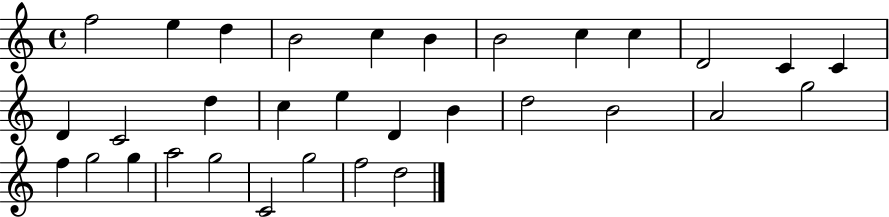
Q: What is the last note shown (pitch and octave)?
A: D5